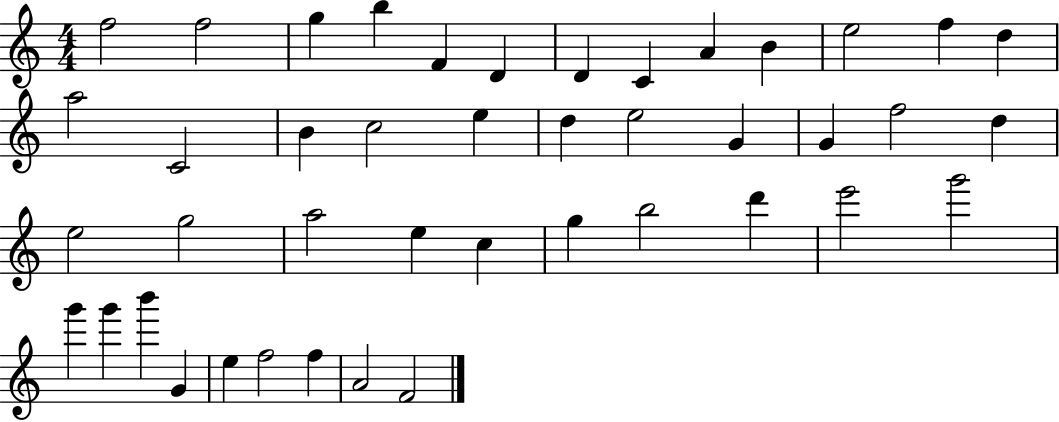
X:1
T:
M:4/4
L:1/8
K:C
f4 f4 | g2 b2 F2 D2 | D2 C2 A2 B2 | e4 f2 d2 |
a4 C4 | B2 c4 e2 | d2 e4 G2 | G2 f4 d2 |
e4 g4 | a4 e2 c2 | g2 b4 d'2 | e'4 g'4 |
g'2 g'2 b'2 G2 | e2 f4 f2 | A4 F4 |]